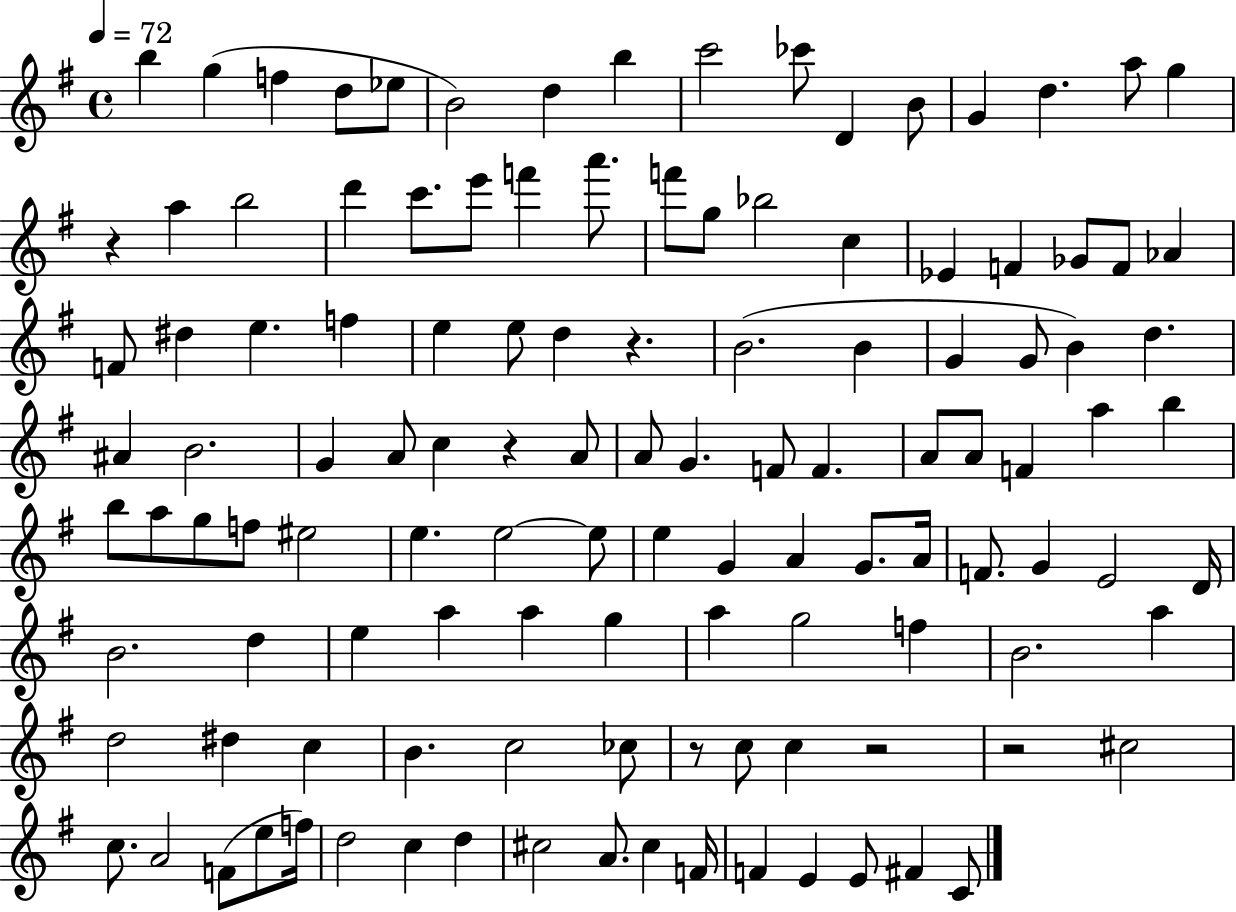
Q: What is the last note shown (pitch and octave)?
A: C4